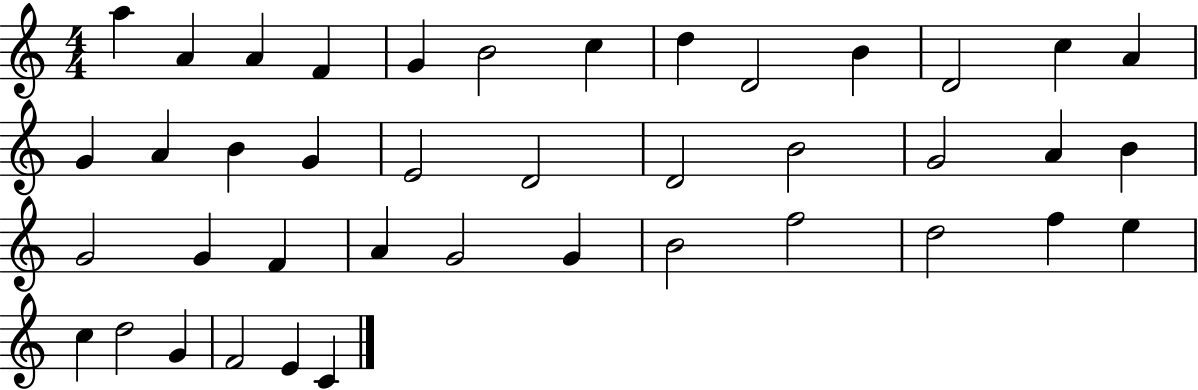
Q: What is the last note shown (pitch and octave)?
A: C4